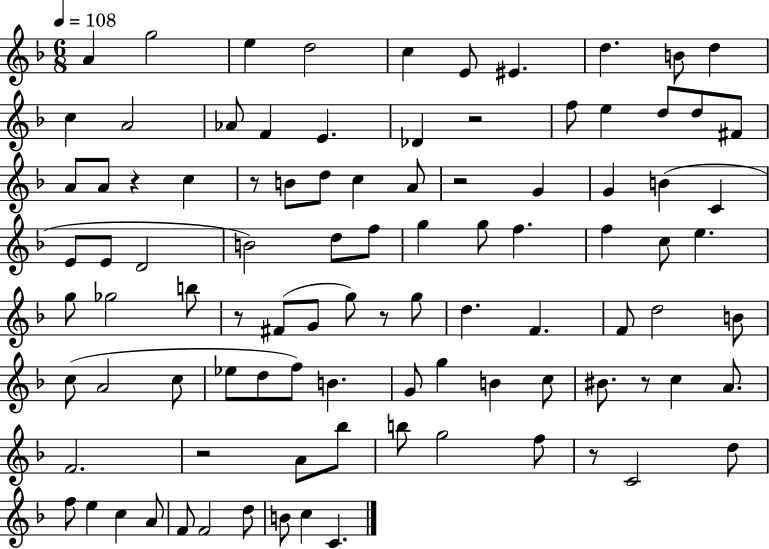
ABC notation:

X:1
T:
M:6/8
L:1/8
Q:1/4=108
K:F
A2 g4 | e2 d4 | c2 E ^E3 | d3 =B d2 |
c2 A4 | _A F2 E3 | _D2 z4 | f e2 d d ^F |
A A z2 c2 | z =B d c2 A | z4 G2 | G2 (=B2 C2 |
E E D4 | =B4) d f | g2 g f3 | f2 c e3 |
g _g4 =b | z (^F G g) z g | d3 F3 | F d4 =B |
(c A4 c | _e d f) =B3 | G g2 =B2 c | ^B3/2 z c2 A3/2 |
F6 | z4 A b | =b g4 f | z C4 d |
f e2 c2 A | F F4 d | =B c2 C3 |]